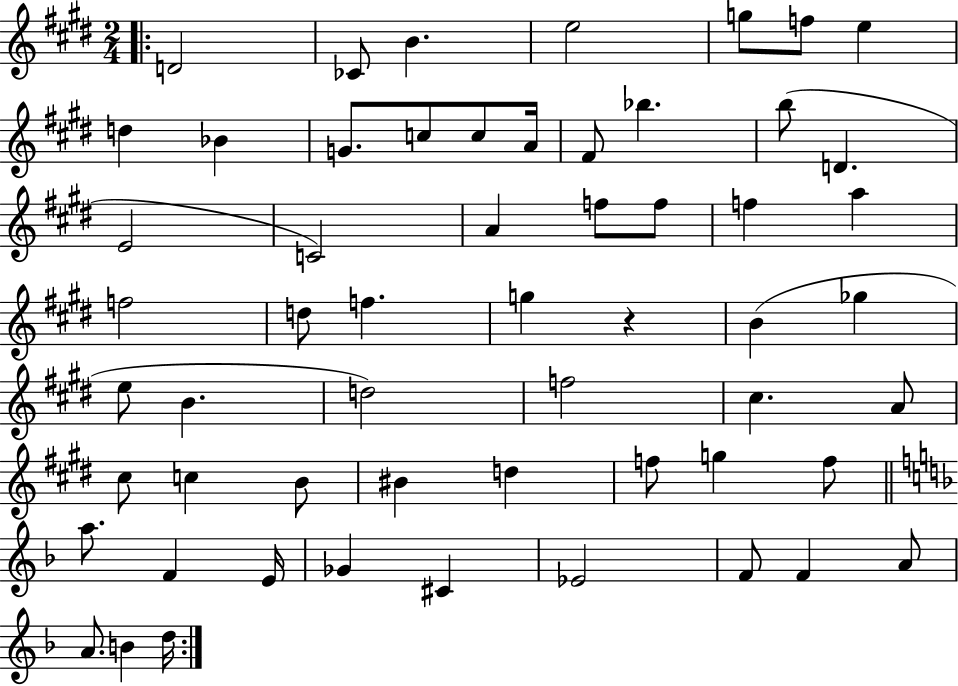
{
  \clef treble
  \numericTimeSignature
  \time 2/4
  \key e \major
  \repeat volta 2 { \bar ".|:" d'2 | ces'8 b'4. | e''2 | g''8 f''8 e''4 | \break d''4 bes'4 | g'8. c''8 c''8 a'16 | fis'8 bes''4. | b''8( d'4. | \break e'2 | c'2) | a'4 f''8 f''8 | f''4 a''4 | \break f''2 | d''8 f''4. | g''4 r4 | b'4( ges''4 | \break e''8 b'4. | d''2) | f''2 | cis''4. a'8 | \break cis''8 c''4 b'8 | bis'4 d''4 | f''8 g''4 f''8 | \bar "||" \break \key f \major a''8. f'4 e'16 | ges'4 cis'4 | ees'2 | f'8 f'4 a'8 | \break a'8. b'4 d''16 | }
}